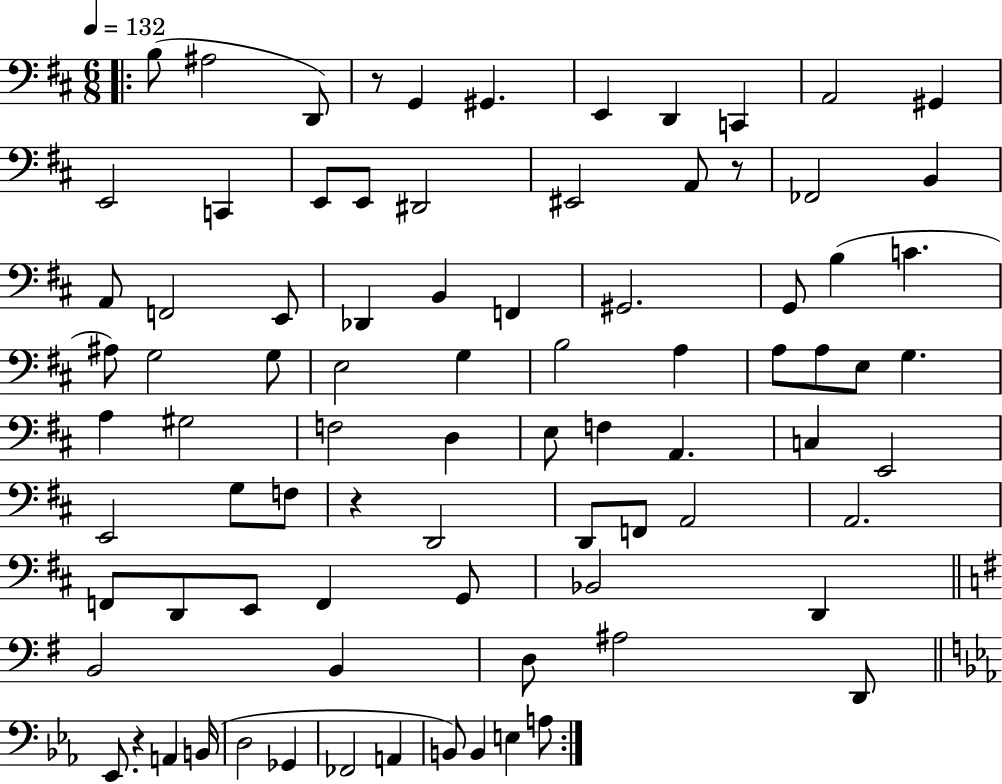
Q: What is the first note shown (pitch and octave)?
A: B3